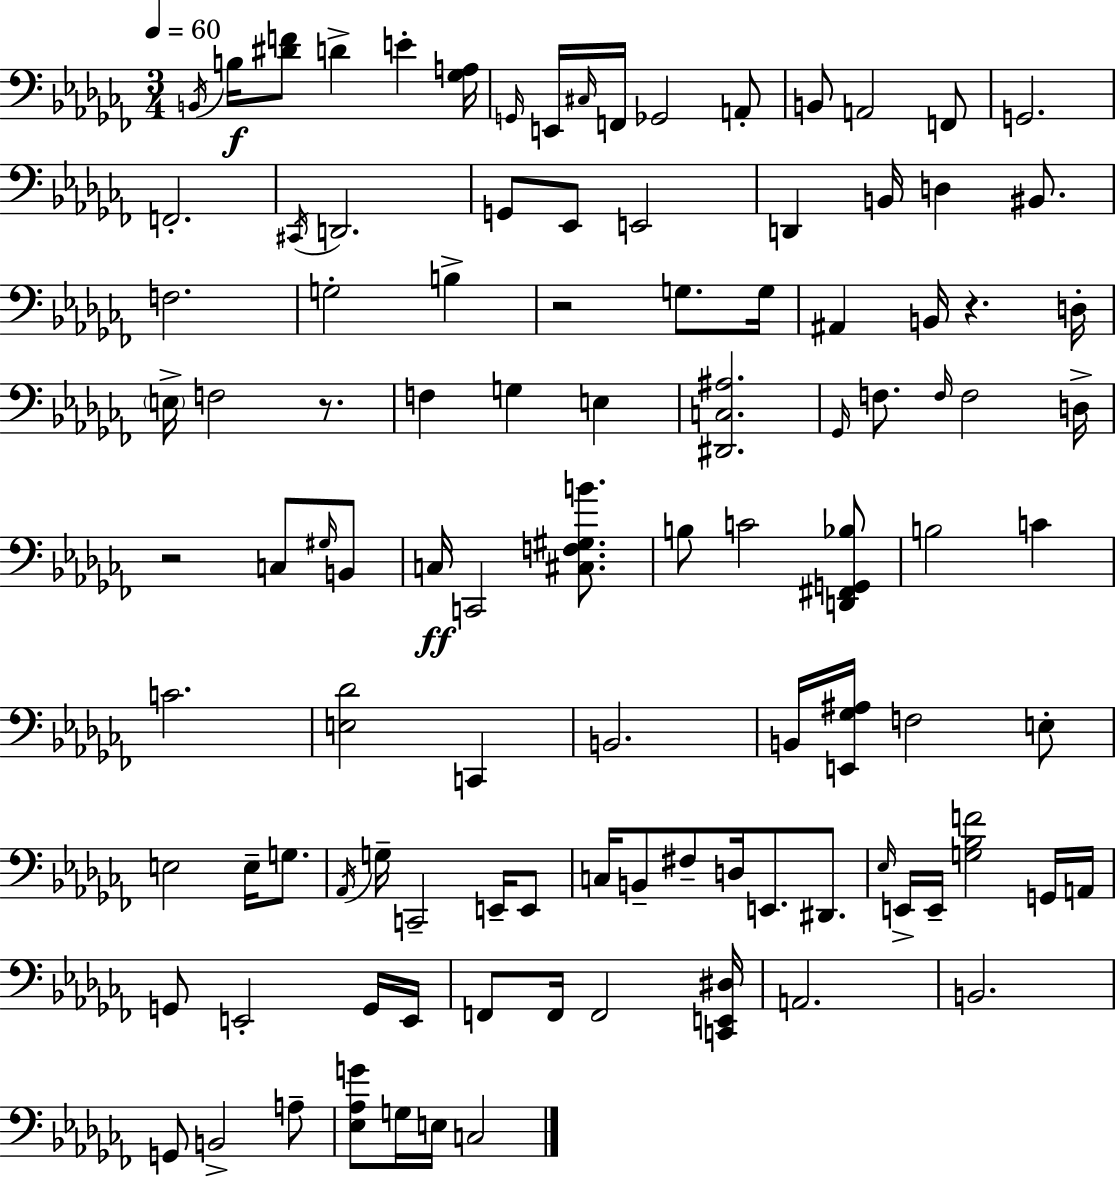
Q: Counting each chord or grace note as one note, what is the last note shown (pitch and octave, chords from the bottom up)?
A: C3